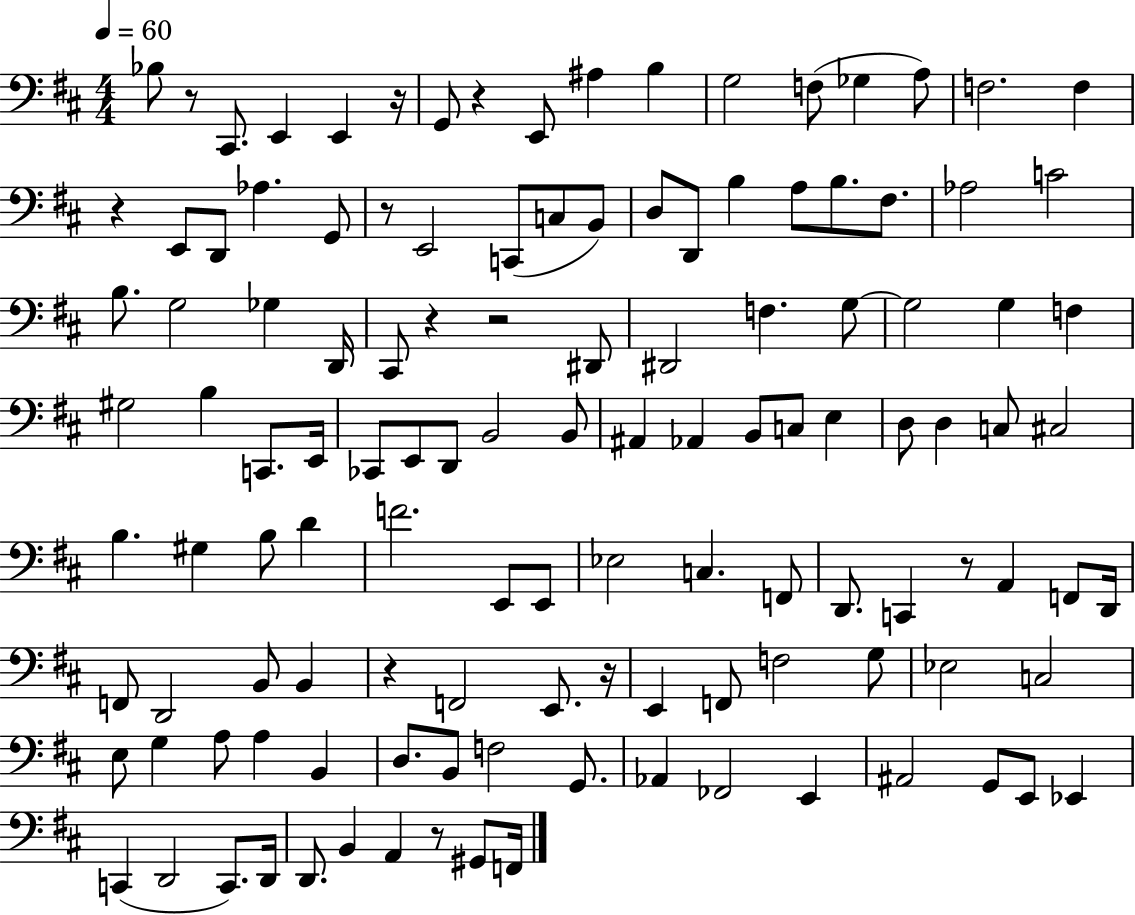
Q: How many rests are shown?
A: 11